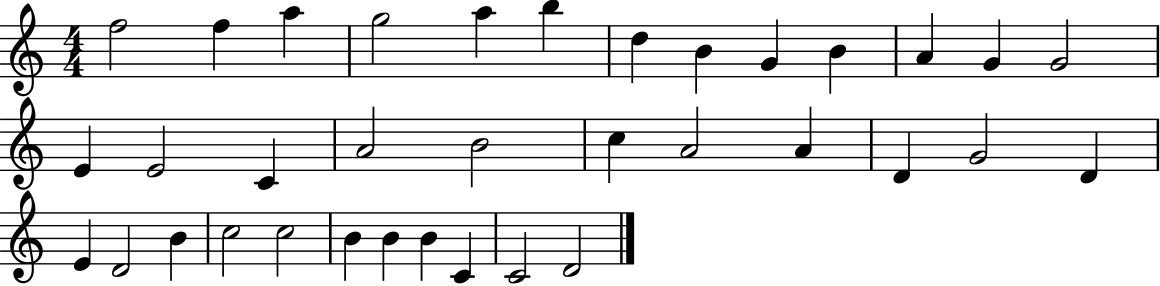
F5/h F5/q A5/q G5/h A5/q B5/q D5/q B4/q G4/q B4/q A4/q G4/q G4/h E4/q E4/h C4/q A4/h B4/h C5/q A4/h A4/q D4/q G4/h D4/q E4/q D4/h B4/q C5/h C5/h B4/q B4/q B4/q C4/q C4/h D4/h